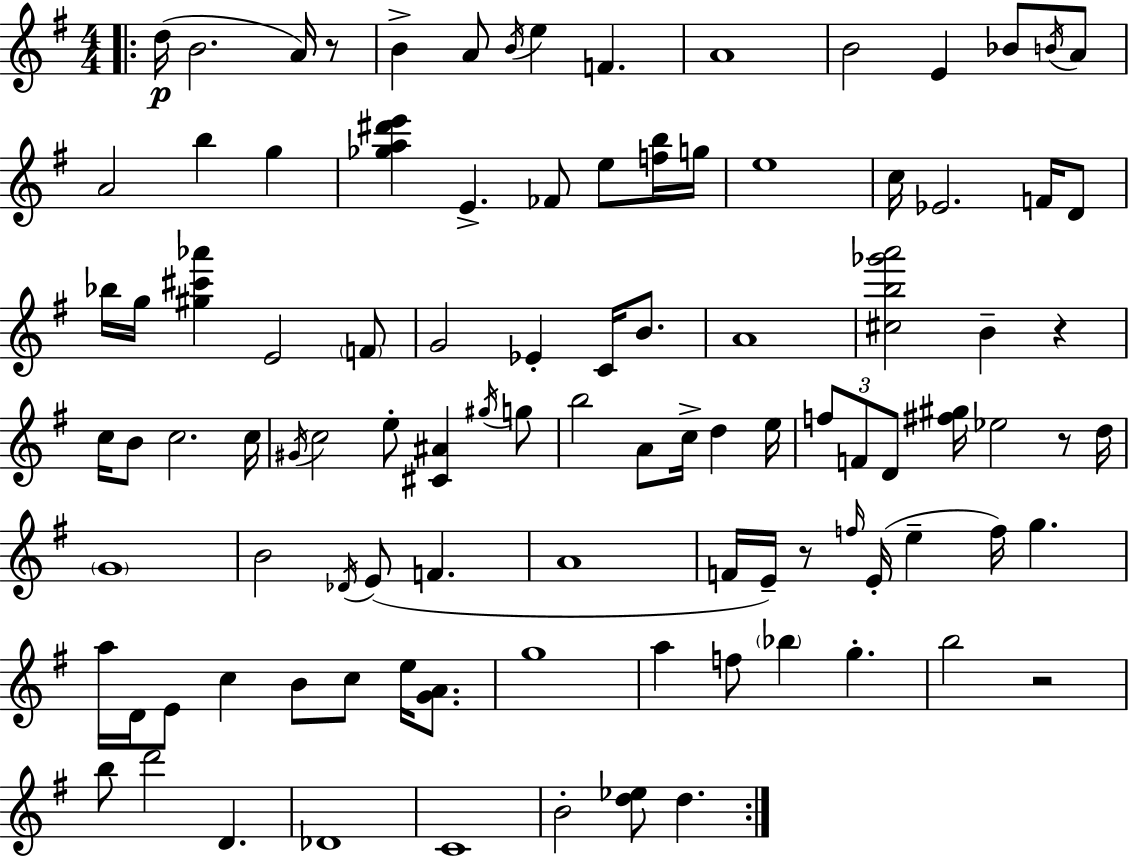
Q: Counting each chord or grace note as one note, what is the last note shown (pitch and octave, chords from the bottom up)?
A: D5